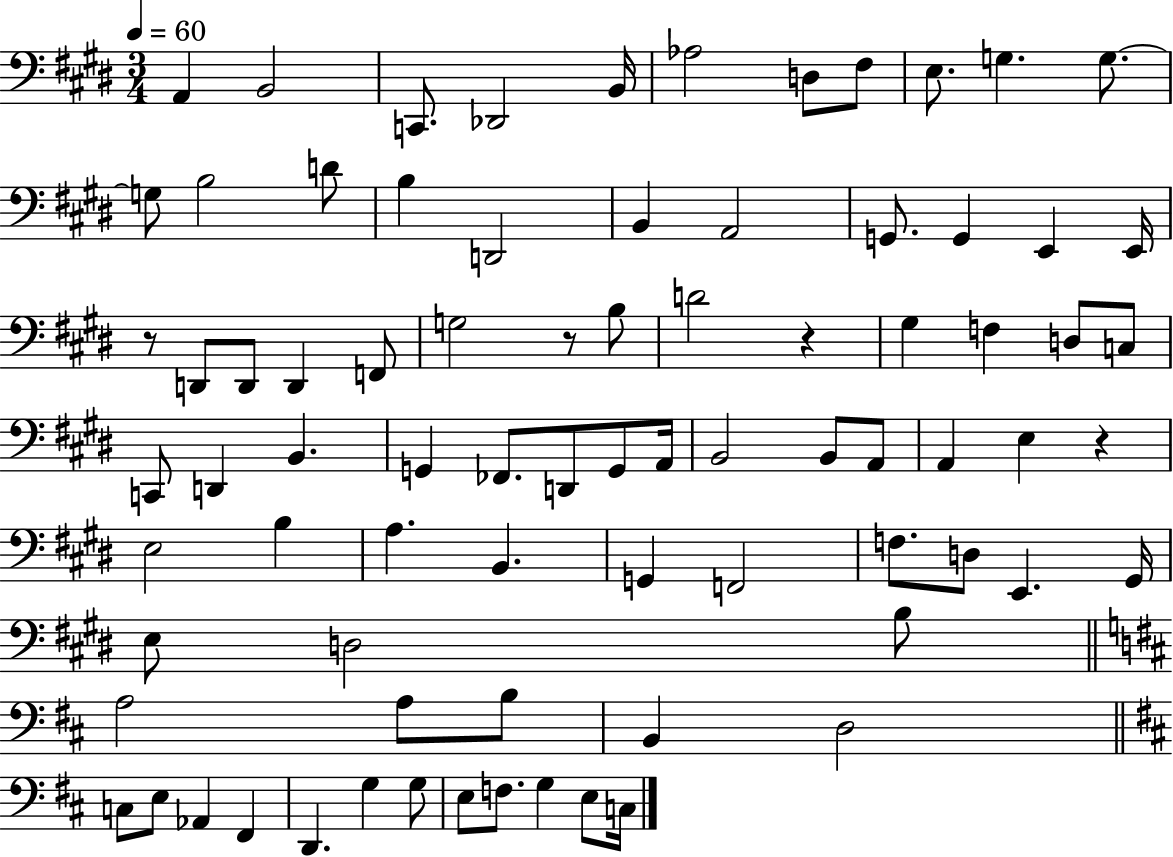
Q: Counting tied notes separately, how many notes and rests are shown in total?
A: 80